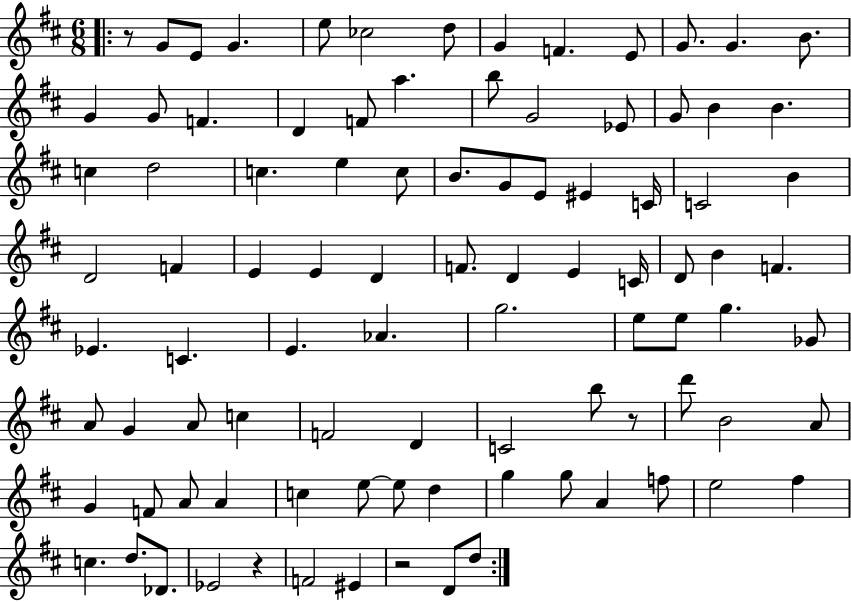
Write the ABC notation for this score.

X:1
T:
M:6/8
L:1/8
K:D
|: z G E G3 | e _c4 d | G2 =F3 E | G3/2 G3 B3/2 |
G2 G =F3 | D2 =F a3 | b G4 _E | G B2 B3 |
=c2 d4 | =c3 e2 =c | B3/2 G E ^E2 =C/2 | =C4 B2 |
D4 =F2 | E2 E2 D2 | =F3/2 D2 E2 =C/2 | D B2 =F3 |
_E3 =C3 | E3 _A3 | g6 | e e g3 _G |
A G2 A =c2 | =F4 D2 | =C4 b z | d' B4 A |
G2 =F A A2 | =c2 e- e d2 | g2 g A2 =f | e4 f2 |
=c3 d3/2 _D3/2 | _E4 z2 | =F4 ^E2 | z4 D d :|